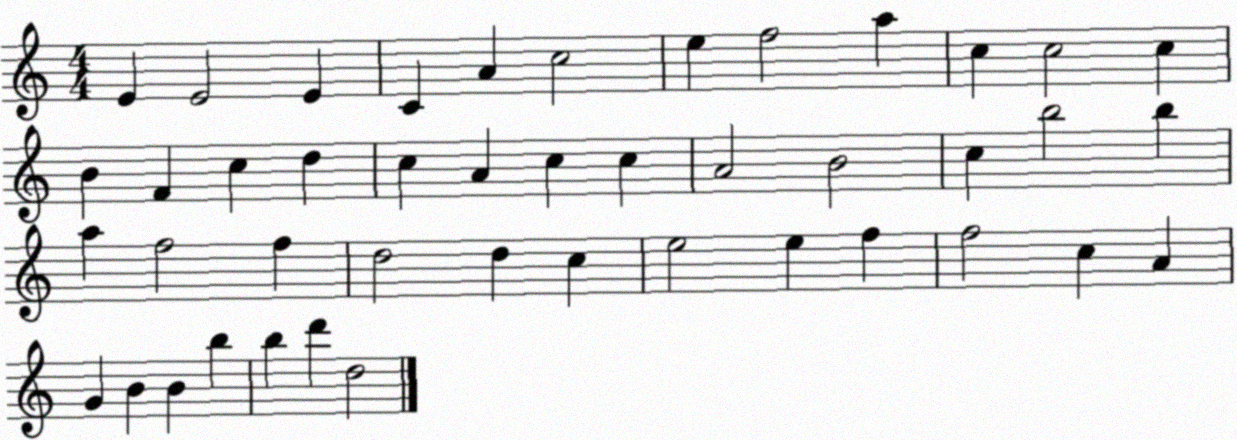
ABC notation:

X:1
T:
M:4/4
L:1/8
K:C
E2 E4 E2 | C2 A2 c4 | e2 f4 a2 | c2 c4 c2 |
B2 F2 c2 d2 | c2 A2 c2 c2 | A4 B4 | c2 b4 b2 |
a2 f4 f2 | d4 d2 c2 | e4 e2 f2 | f4 c2 A2 |
G2 B2 B2 b2 | b2 d'2 d4 |]